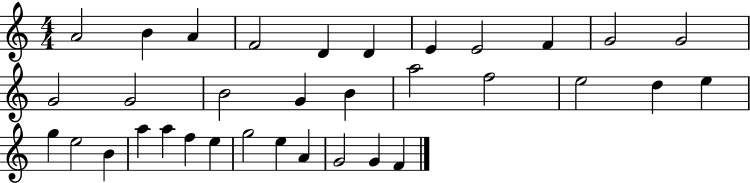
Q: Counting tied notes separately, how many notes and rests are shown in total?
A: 34